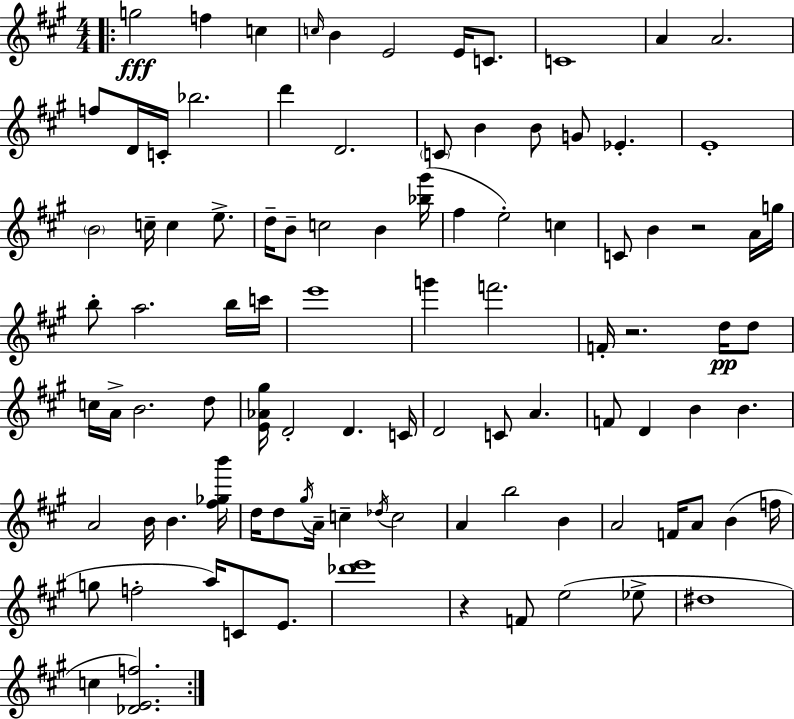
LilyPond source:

{
  \clef treble
  \numericTimeSignature
  \time 4/4
  \key a \major
  \repeat volta 2 { \bar ".|:" g''2\fff f''4 c''4 | \grace { c''16 } b'4 e'2 e'16 c'8. | c'1 | a'4 a'2. | \break f''8 d'16 c'16-. bes''2. | d'''4 d'2. | \parenthesize c'8 b'4 b'8 g'8 ees'4.-. | e'1-. | \break \parenthesize b'2 c''16-- c''4 e''8.-> | d''16-- b'8-- c''2 b'4 <bes'' gis'''>16( | fis''4 e''2-.) c''4 | c'8 b'4 r2 a'16 g''16 | \break b''8-. a''2. b''16 c'''16 | e'''1 | g'''4 f'''2. | f'16-. r2. d''16\pp d''8 | \break c''16 a'16-> b'2. d''8 | <e' aes' gis''>16 d'2-. d'4. c'16 | d'2 c'8 a'4. | f'8 d'4 b'4 b'4. | \break a'2 b'16 b'4. <fis'' ges'' b'''>16 | d''16 d''8 \acciaccatura { gis''16 } a'16-- c''4-- \acciaccatura { des''16 } c''2 | a'4 b''2 b'4 | a'2 f'16 a'8 b'4( f''16 | \break g''8 f''2-. a''16) c'8 e'8. | <des''' e'''>1 | r4 f'8 e''2( ees''8-> | dis''1 | \break c''4 <des' e' f''>2.) | }
}